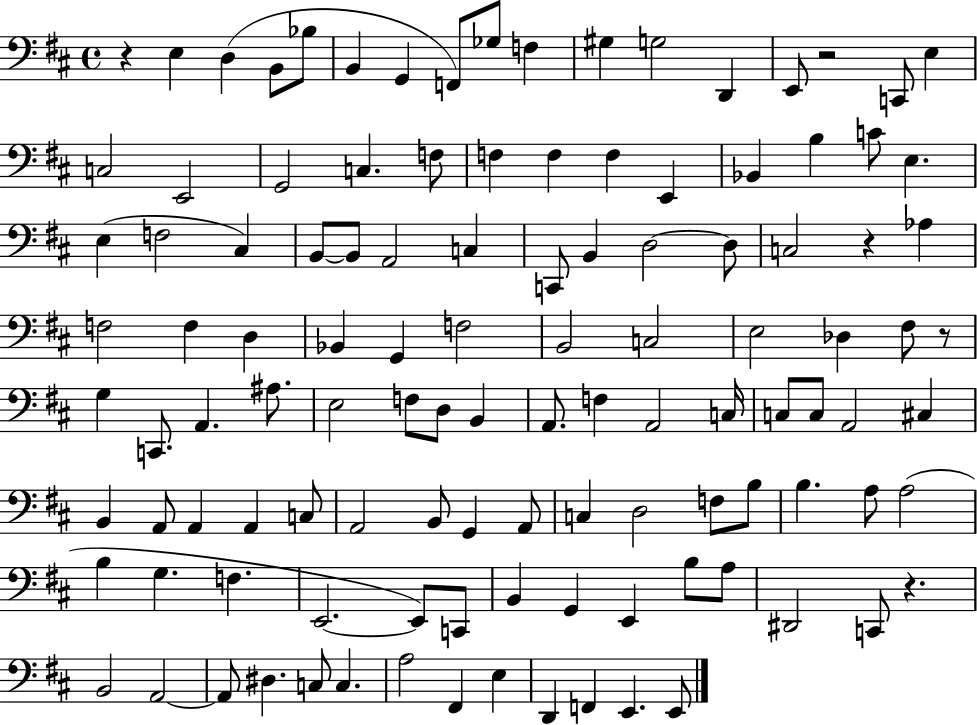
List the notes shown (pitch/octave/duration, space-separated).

R/q E3/q D3/q B2/e Bb3/e B2/q G2/q F2/e Gb3/e F3/q G#3/q G3/h D2/q E2/e R/h C2/e E3/q C3/h E2/h G2/h C3/q. F3/e F3/q F3/q F3/q E2/q Bb2/q B3/q C4/e E3/q. E3/q F3/h C#3/q B2/e B2/e A2/h C3/q C2/e B2/q D3/h D3/e C3/h R/q Ab3/q F3/h F3/q D3/q Bb2/q G2/q F3/h B2/h C3/h E3/h Db3/q F#3/e R/e G3/q C2/e. A2/q. A#3/e. E3/h F3/e D3/e B2/q A2/e. F3/q A2/h C3/s C3/e C3/e A2/h C#3/q B2/q A2/e A2/q A2/q C3/e A2/h B2/e G2/q A2/e C3/q D3/h F3/e B3/e B3/q. A3/e A3/h B3/q G3/q. F3/q. E2/h. E2/e C2/e B2/q G2/q E2/q B3/e A3/e D#2/h C2/e R/q. B2/h A2/h A2/e D#3/q. C3/e C3/q. A3/h F#2/q E3/q D2/q F2/q E2/q. E2/e